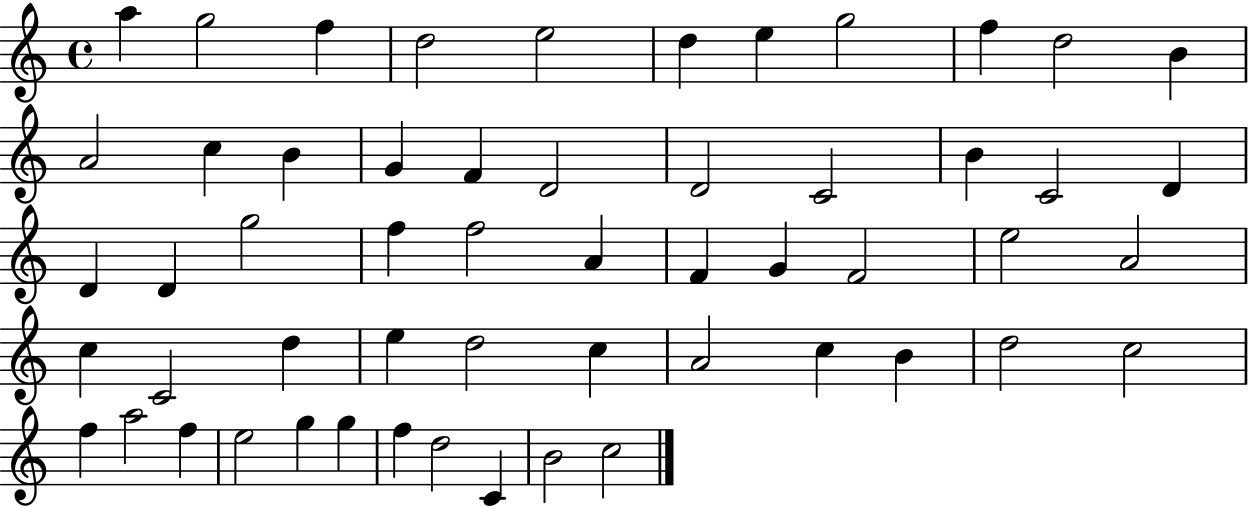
A5/q G5/h F5/q D5/h E5/h D5/q E5/q G5/h F5/q D5/h B4/q A4/h C5/q B4/q G4/q F4/q D4/h D4/h C4/h B4/q C4/h D4/q D4/q D4/q G5/h F5/q F5/h A4/q F4/q G4/q F4/h E5/h A4/h C5/q C4/h D5/q E5/q D5/h C5/q A4/h C5/q B4/q D5/h C5/h F5/q A5/h F5/q E5/h G5/q G5/q F5/q D5/h C4/q B4/h C5/h